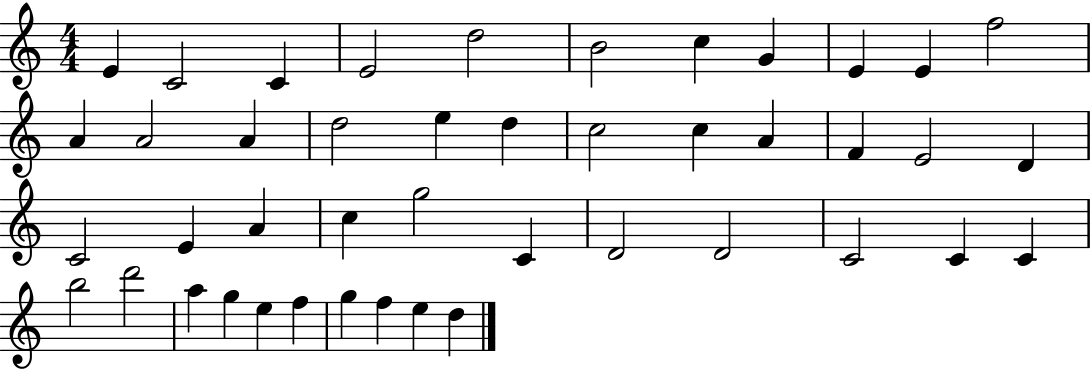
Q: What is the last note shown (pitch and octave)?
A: D5